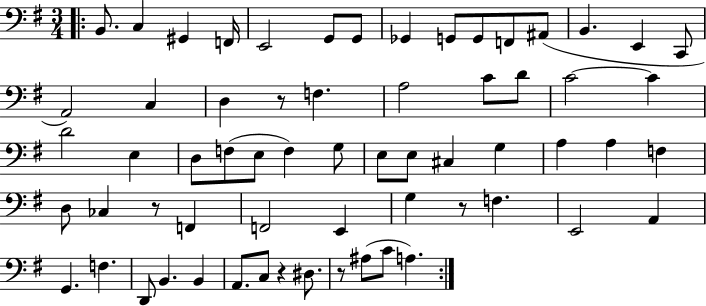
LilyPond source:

{
  \clef bass
  \numericTimeSignature
  \time 3/4
  \key g \major
  \repeat volta 2 { \bar ".|:" b,8. c4 gis,4 f,16 | e,2 g,8 g,8 | ges,4 g,8 g,8 f,8 ais,8( | b,4. e,4 c,8 | \break a,2) c4 | d4 r8 f4. | a2 c'8 d'8 | c'2~ c'4 | \break d'2 e4 | d8 f8( e8 f4) g8 | e8 e8 cis4 g4 | a4 a4 f4 | \break d8 ces4 r8 f,4 | f,2 e,4 | g4 r8 f4. | e,2 a,4 | \break g,4. f4. | d,8 b,4. b,4 | a,8. c8 r4 dis8. | r8 ais8( c'8 a4.) | \break }
}